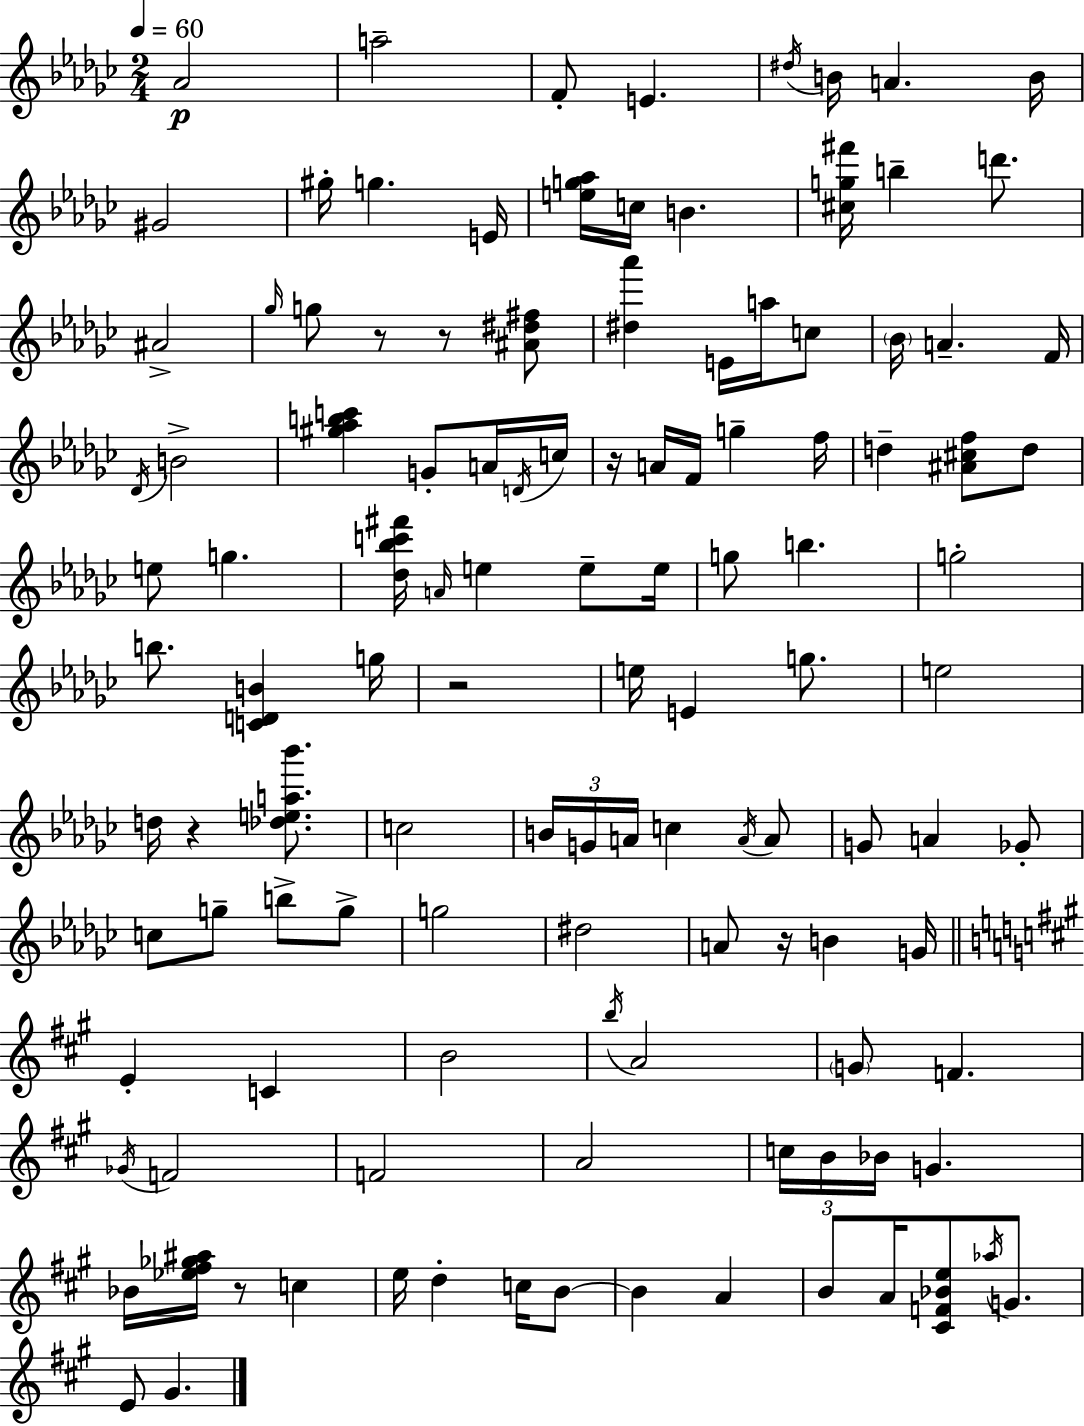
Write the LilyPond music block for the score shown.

{
  \clef treble
  \numericTimeSignature
  \time 2/4
  \key ees \minor
  \tempo 4 = 60
  aes'2\p | a''2-- | f'8-. e'4. | \acciaccatura { dis''16 } b'16 a'4. b'16 | \break gis'2 | gis''16-. g''4. e'16 | <e'' g'' aes''>16 c''16 b'4. | <cis'' g'' fis'''>16 b''4-- d'''8. | \break ais'2-> | \grace { ges''16 } g''8 r8 r8 <ais' dis'' fis''>8 | <dis'' aes'''>4 e'16 a''16 c''8 | \parenthesize bes'16 a'4.-- f'16 | \break \acciaccatura { des'16 } b'2-> | <gis'' aes'' b'' c'''>4 g'8-. a'16 \acciaccatura { d'16 } c''16 | r16 a'16 f'16 g''4-- f''16 | d''4-- <ais' cis'' f''>8 d''8 | \break e''8 g''4. | <des'' bes'' c''' fis'''>16 \grace { a'16 } e''4 e''8-- e''16 | g''8 b''4. | g''2-. | \break b''8. <c' d' b'>4 g''16 | r2 | e''16 e'4 g''8. | e''2 | \break d''16 r4 <des'' e'' a'' bes'''>8. | c''2 | \tuplet 3/2 { b'16 g'16 a'16 } c''4 \acciaccatura { a'16 } a'8 | g'8 a'4 ges'8-. | \break c''8 g''8-- b''8-> g''8-> | g''2 | dis''2 | a'8 r16 b'4 g'16 | \break \bar "||" \break \key a \major e'4-. c'4 | b'2 | \acciaccatura { b''16 } a'2 | \parenthesize g'8 f'4. | \break \acciaccatura { ges'16 } f'2 | f'2 | a'2 | \tuplet 3/2 { c''16 b'16 bes'16 } g'4. | \break bes'16 <ees'' fis'' ges'' ais''>16 r8 c''4 | e''16 d''4-. c''16 b'8~ | b'4 a'4 | b'8 a'16 <cis' f' bes' e''>8 \acciaccatura { aes''16 } g'8. | \break e'8 gis'4. | \bar "|."
}